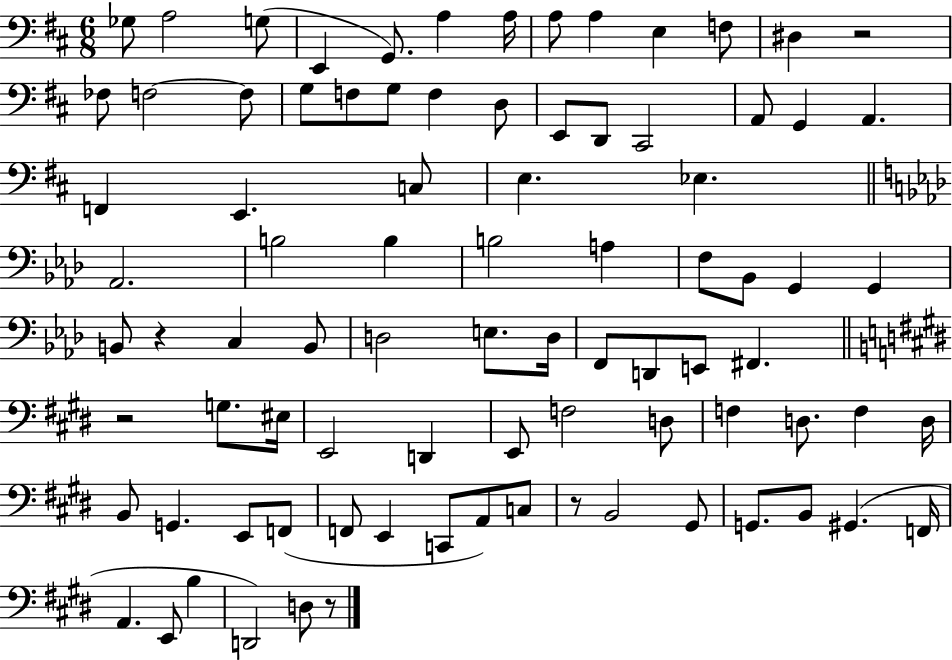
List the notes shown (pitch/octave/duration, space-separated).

Gb3/e A3/h G3/e E2/q G2/e. A3/q A3/s A3/e A3/q E3/q F3/e D#3/q R/h Fb3/e F3/h F3/e G3/e F3/e G3/e F3/q D3/e E2/e D2/e C#2/h A2/e G2/q A2/q. F2/q E2/q. C3/e E3/q. Eb3/q. Ab2/h. B3/h B3/q B3/h A3/q F3/e Bb2/e G2/q G2/q B2/e R/q C3/q B2/e D3/h E3/e. D3/s F2/e D2/e E2/e F#2/q. R/h G3/e. E#3/s E2/h D2/q E2/e F3/h D3/e F3/q D3/e. F3/q D3/s B2/e G2/q. E2/e F2/e F2/e E2/q C2/e A2/e C3/e R/e B2/h G#2/e G2/e. B2/e G#2/q. F2/s A2/q. E2/e B3/q D2/h D3/e R/e